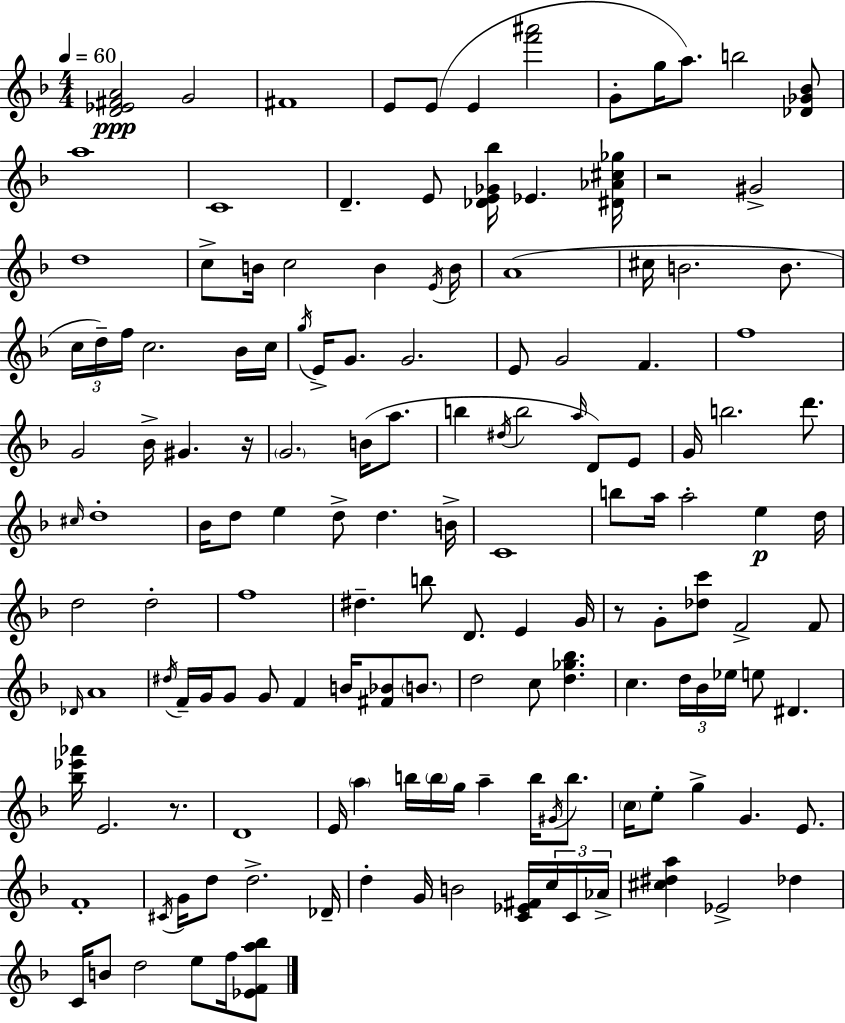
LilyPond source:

{
  \clef treble
  \numericTimeSignature
  \time 4/4
  \key f \major
  \tempo 4 = 60
  <d' ees' fis' a'>2\ppp g'2 | fis'1 | e'8 e'8( e'4 <f''' ais'''>2 | g'8-. g''16 a''8.) b''2 <des' ges' bes'>8 | \break a''1 | c'1 | d'4.-- e'8 <des' e' ges' bes''>16 ees'4. <dis' aes' cis'' ges''>16 | r2 gis'2-> | \break d''1 | c''8-> b'16 c''2 b'4 \acciaccatura { e'16 } b'16 | a'1( | cis''16 b'2. b'8. | \break \tuplet 3/2 { c''16 d''16--) f''16 } c''2. bes'16 c''16 | \acciaccatura { g''16 } e'16-> g'8. g'2. | e'8 g'2 f'4. | f''1 | \break g'2 bes'16-> gis'4. r16 | \parenthesize g'2. b'16( a''8. | b''4 \acciaccatura { dis''16 } b''2 \grace { a''16 }) d'8 e'8 | g'16 b''2. d'''8. | \break \grace { cis''16 } d''1-. | bes'16 d''8 e''4 d''8-> d''4. b'16-> | c'1 | b''8 a''16 a''2-. e''4\p d''16 | \break d''2 d''2-. | f''1 | dis''4.-- b''8 d'8. e'4 g'16 | r8 g'8-. <des'' c'''>8 f'2-> f'8 | \break \grace { des'16 } a'1 | \acciaccatura { dis''16 } f'16-- g'16 g'8 g'8 f'4 b'16 <fis' bes'>8 \parenthesize b'8. | d''2 c''8 <d'' ges'' bes''>4. | c''4. \tuplet 3/2 { d''16 bes'16 ees''16 } e''8 dis'4. | \break <bes'' ees''' aes'''>16 e'2. r8. | d'1 | e'16 \parenthesize a''4 b''16 \parenthesize b''16 g''16 a''4-- b''16 \acciaccatura { gis'16 } b''8. | \parenthesize c''16 e''8-. g''4-> g'4. e'8. | \break f'1-. | \acciaccatura { cis'16 } g'16 d''8 d''2.-> des'16-- | d''4-. g'16 b'2 <c' ees' fis'>16 \tuplet 3/2 { c''16 c'16 aes'16-> } | <cis'' dis'' a''>4 ees'2-> des''4 | \break c'16 b'8 d''2 e''8 f''16 <ees' f' a'' bes''>8 | \bar "|."
}